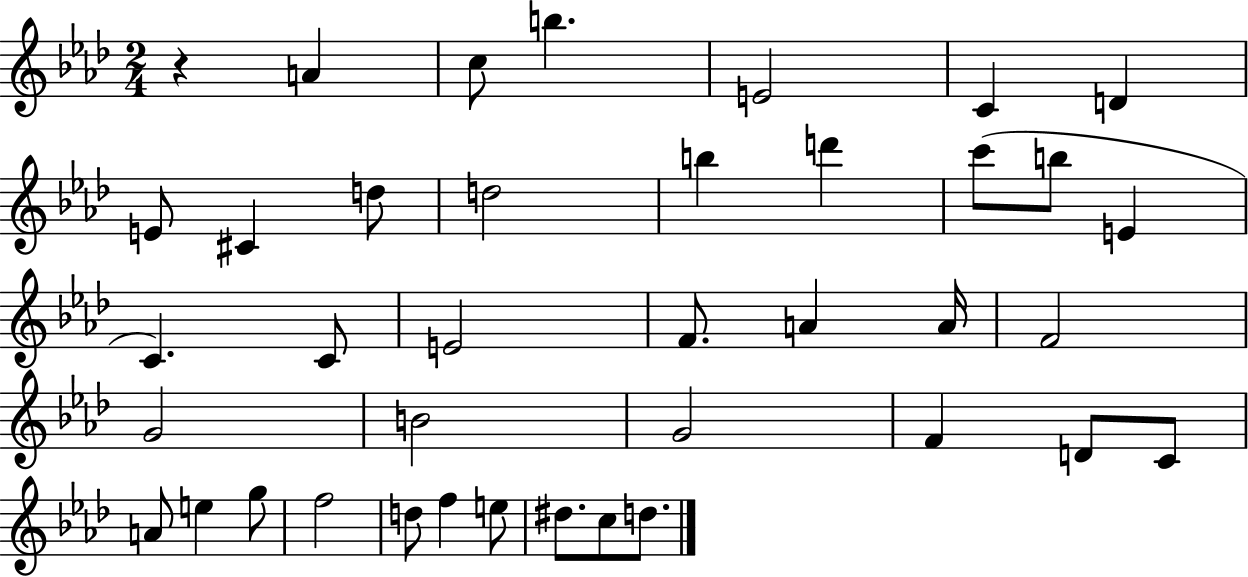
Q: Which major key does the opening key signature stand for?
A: Ab major